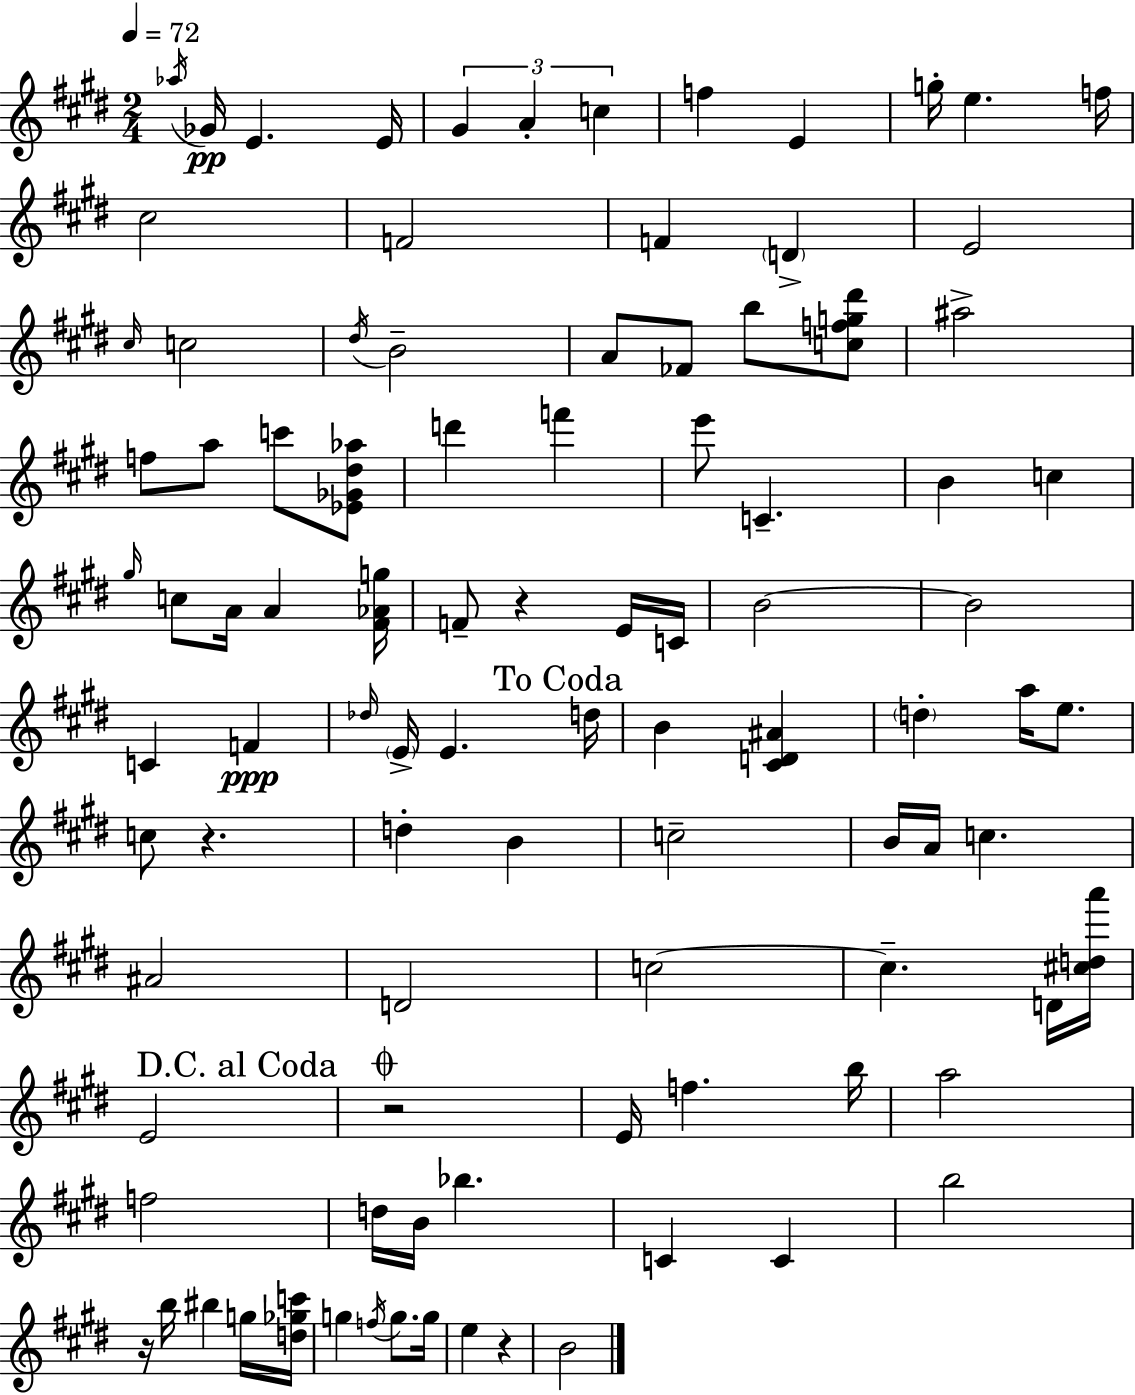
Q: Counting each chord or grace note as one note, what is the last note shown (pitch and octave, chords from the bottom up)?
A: B4